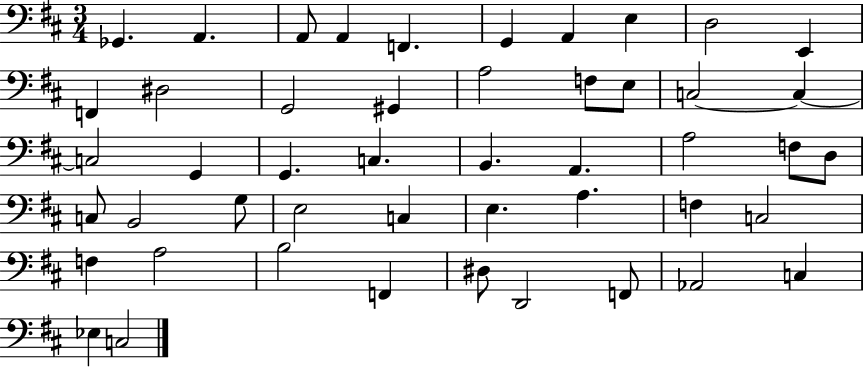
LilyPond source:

{
  \clef bass
  \numericTimeSignature
  \time 3/4
  \key d \major
  ges,4. a,4. | a,8 a,4 f,4. | g,4 a,4 e4 | d2 e,4 | \break f,4 dis2 | g,2 gis,4 | a2 f8 e8 | c2~ c4~ | \break c2 g,4 | g,4. c4. | b,4. a,4. | a2 f8 d8 | \break c8 b,2 g8 | e2 c4 | e4. a4. | f4 c2 | \break f4 a2 | b2 f,4 | dis8 d,2 f,8 | aes,2 c4 | \break ees4 c2 | \bar "|."
}